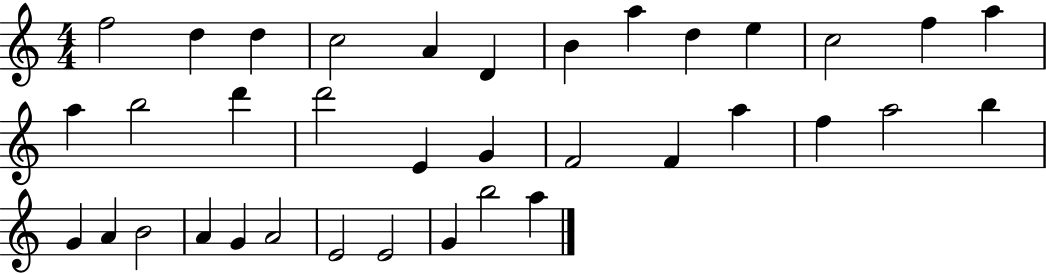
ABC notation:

X:1
T:
M:4/4
L:1/8
K:C
f4 d2 d2 | c4 A2 D2 | B2 a2 d2 e2 | c4 f2 a2 |
a2 b4 d'2 | d'4 E2 G2 | F4 F2 a2 | f2 a4 b2 |
G2 A2 B4 | A2 G2 A4 | E4 E4 | G2 b4 a2 |]